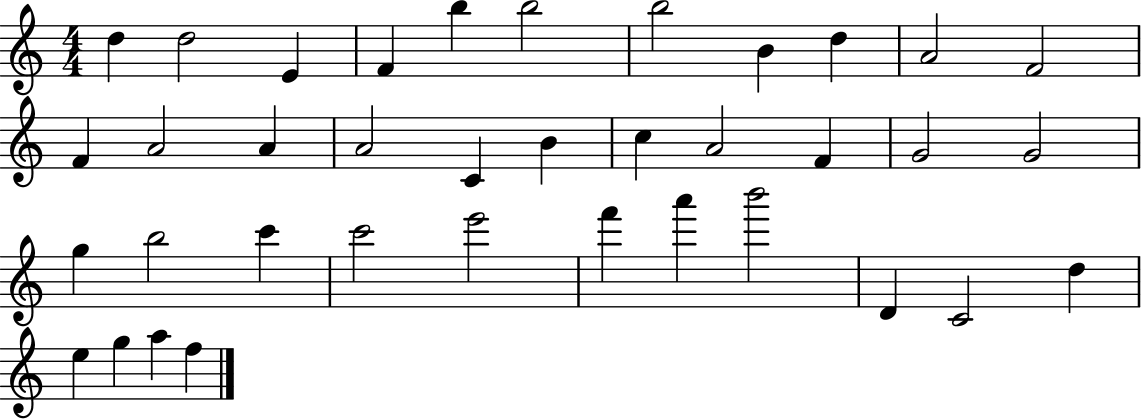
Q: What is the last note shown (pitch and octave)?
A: F5